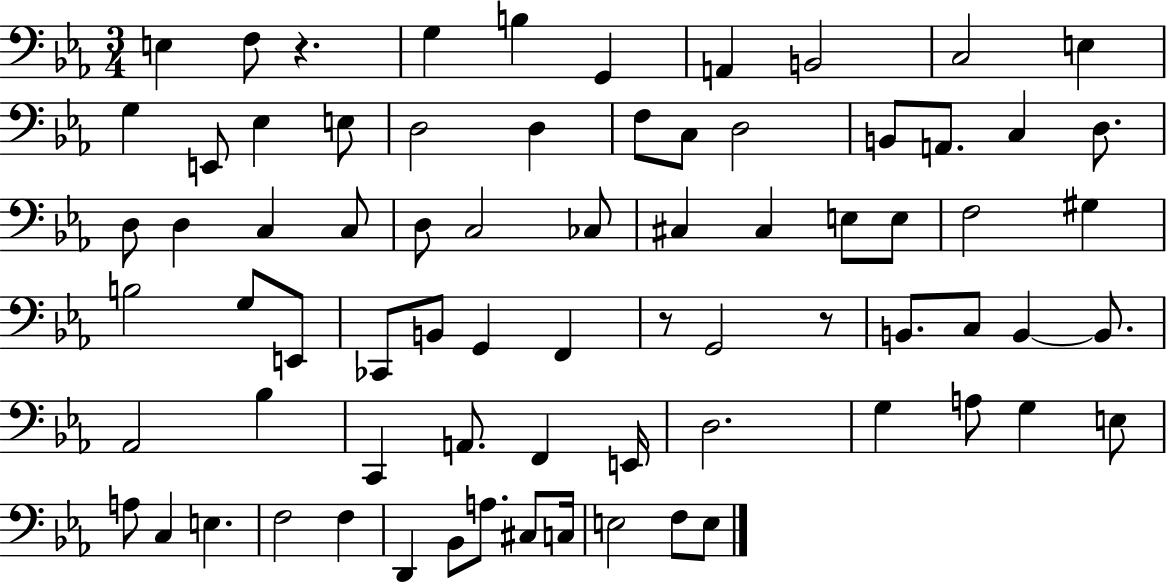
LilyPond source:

{
  \clef bass
  \numericTimeSignature
  \time 3/4
  \key ees \major
  e4 f8 r4. | g4 b4 g,4 | a,4 b,2 | c2 e4 | \break g4 e,8 ees4 e8 | d2 d4 | f8 c8 d2 | b,8 a,8. c4 d8. | \break d8 d4 c4 c8 | d8 c2 ces8 | cis4 cis4 e8 e8 | f2 gis4 | \break b2 g8 e,8 | ces,8 b,8 g,4 f,4 | r8 g,2 r8 | b,8. c8 b,4~ b,8. | \break aes,2 bes4 | c,4 a,8. f,4 e,16 | d2. | g4 a8 g4 e8 | \break a8 c4 e4. | f2 f4 | d,4 bes,8 a8. cis8 c16 | e2 f8 e8 | \break \bar "|."
}